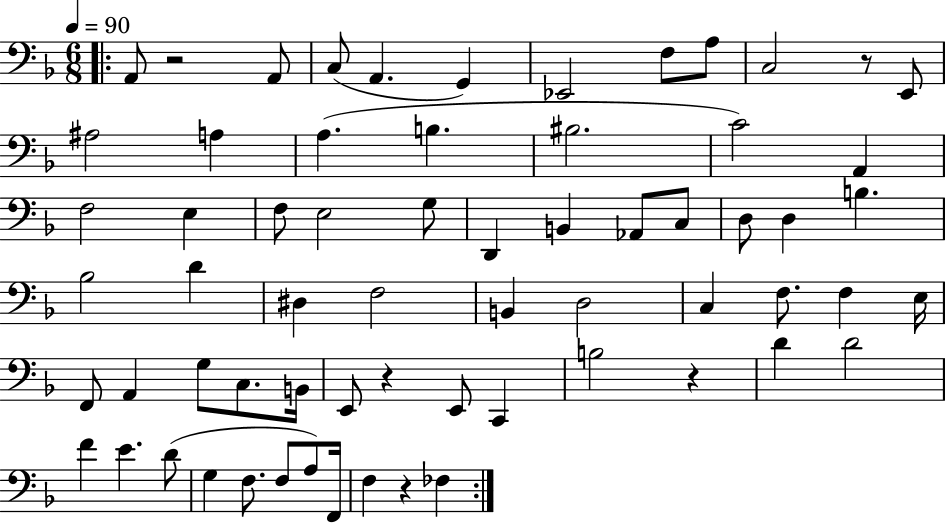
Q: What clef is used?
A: bass